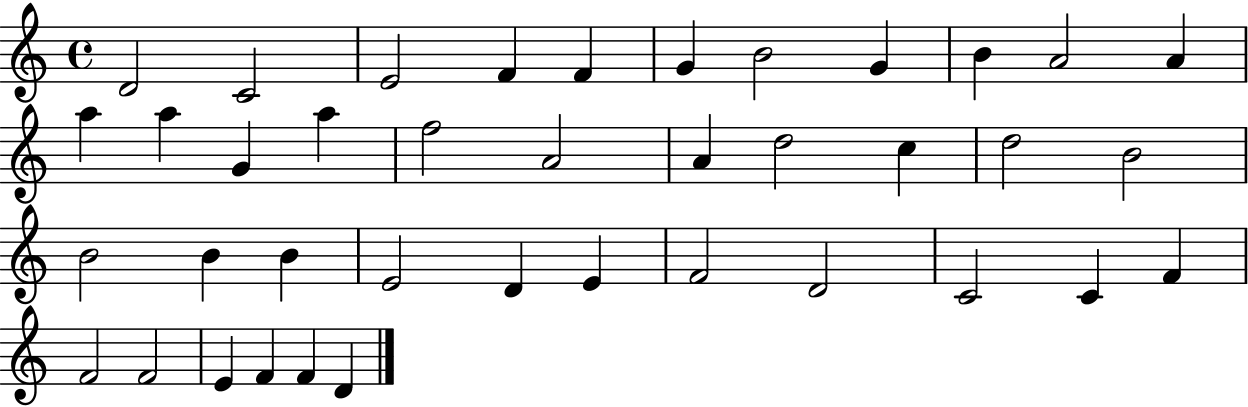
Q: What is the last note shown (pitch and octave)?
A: D4